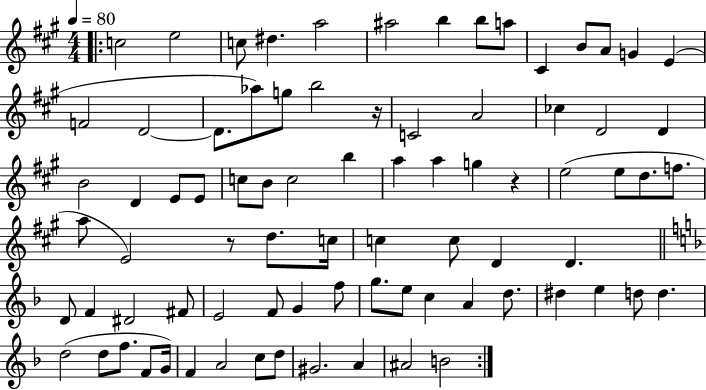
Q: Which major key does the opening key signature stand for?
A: A major